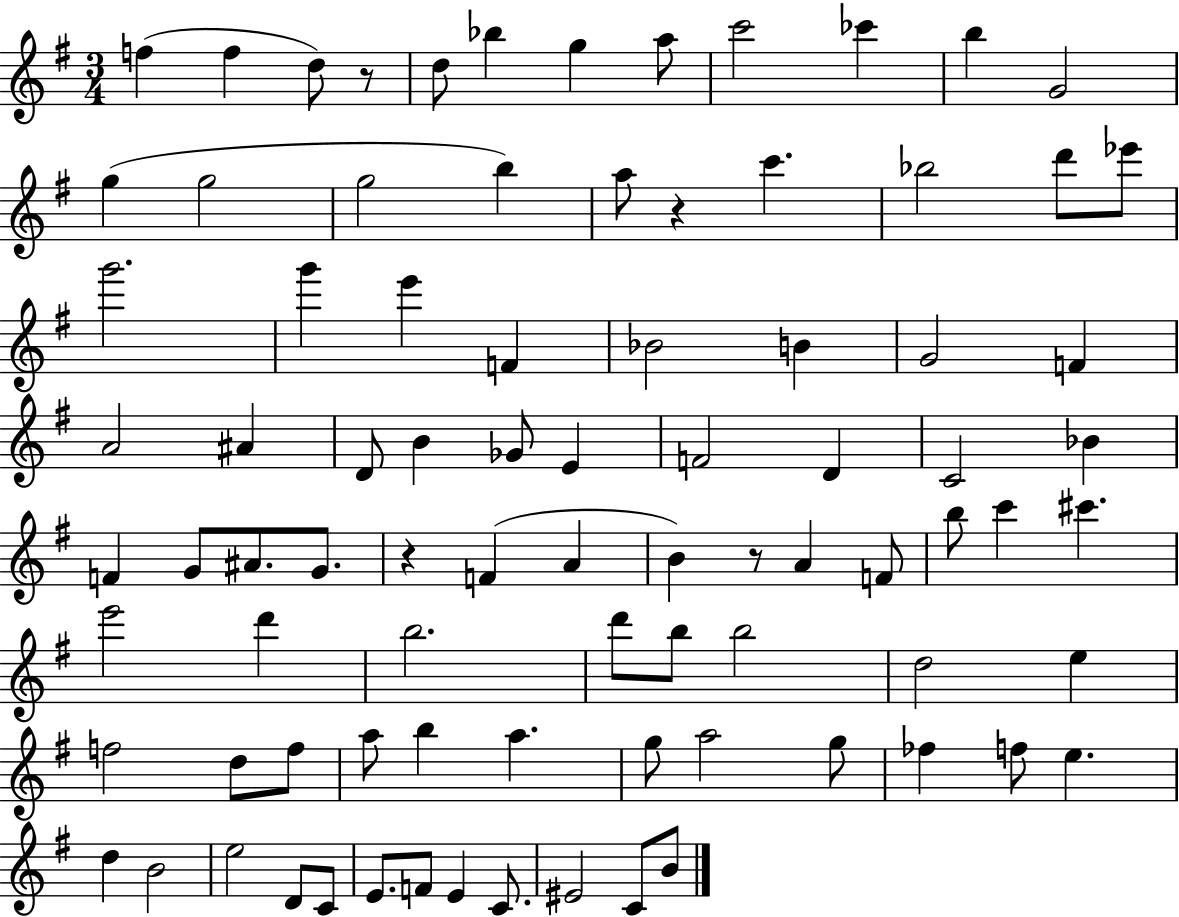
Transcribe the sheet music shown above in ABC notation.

X:1
T:
M:3/4
L:1/8
K:G
(=f2 =f2 d) z | d _b2 g2 a | c'4 _c'2 | b2 G4 |
(g2 g4 | g4 b2) | a z2 c'3 | _b4 d' _e' |
g'6 | g'2 e'2 =F2 | _B4 =B2 | G4 =F2 |
A4 ^A2 | D B2 _G E2 | =F4 D2 | C4 _B2 |
=F2 G ^A3/2 G3/2 | z2 (=F2 A2 | B2) z A2 =F | b c'2 ^c'3 |
e'4 d'2 | b6 | d' b b4 | d4 e2 |
=f4 d =f | a b2 a3 | g a4 g | _f2 =f e3 |
d2 B4 | e4 D C | E3/2 =F E2 C3/2 | ^E4 C B |]